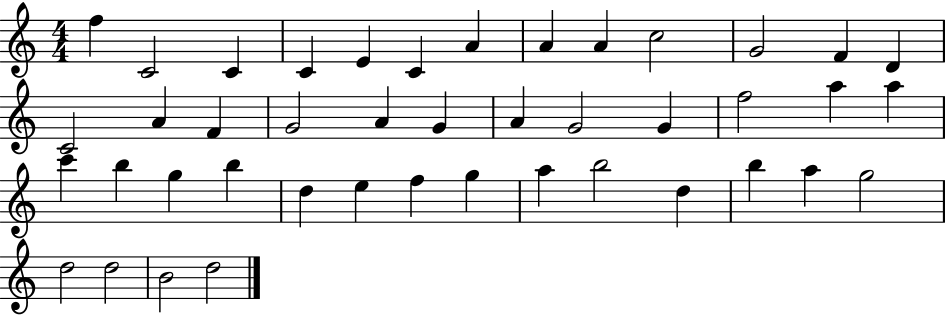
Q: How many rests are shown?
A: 0